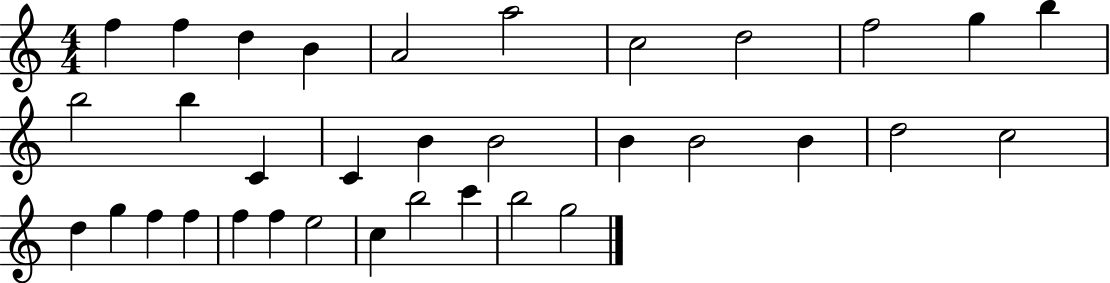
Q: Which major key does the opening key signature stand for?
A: C major